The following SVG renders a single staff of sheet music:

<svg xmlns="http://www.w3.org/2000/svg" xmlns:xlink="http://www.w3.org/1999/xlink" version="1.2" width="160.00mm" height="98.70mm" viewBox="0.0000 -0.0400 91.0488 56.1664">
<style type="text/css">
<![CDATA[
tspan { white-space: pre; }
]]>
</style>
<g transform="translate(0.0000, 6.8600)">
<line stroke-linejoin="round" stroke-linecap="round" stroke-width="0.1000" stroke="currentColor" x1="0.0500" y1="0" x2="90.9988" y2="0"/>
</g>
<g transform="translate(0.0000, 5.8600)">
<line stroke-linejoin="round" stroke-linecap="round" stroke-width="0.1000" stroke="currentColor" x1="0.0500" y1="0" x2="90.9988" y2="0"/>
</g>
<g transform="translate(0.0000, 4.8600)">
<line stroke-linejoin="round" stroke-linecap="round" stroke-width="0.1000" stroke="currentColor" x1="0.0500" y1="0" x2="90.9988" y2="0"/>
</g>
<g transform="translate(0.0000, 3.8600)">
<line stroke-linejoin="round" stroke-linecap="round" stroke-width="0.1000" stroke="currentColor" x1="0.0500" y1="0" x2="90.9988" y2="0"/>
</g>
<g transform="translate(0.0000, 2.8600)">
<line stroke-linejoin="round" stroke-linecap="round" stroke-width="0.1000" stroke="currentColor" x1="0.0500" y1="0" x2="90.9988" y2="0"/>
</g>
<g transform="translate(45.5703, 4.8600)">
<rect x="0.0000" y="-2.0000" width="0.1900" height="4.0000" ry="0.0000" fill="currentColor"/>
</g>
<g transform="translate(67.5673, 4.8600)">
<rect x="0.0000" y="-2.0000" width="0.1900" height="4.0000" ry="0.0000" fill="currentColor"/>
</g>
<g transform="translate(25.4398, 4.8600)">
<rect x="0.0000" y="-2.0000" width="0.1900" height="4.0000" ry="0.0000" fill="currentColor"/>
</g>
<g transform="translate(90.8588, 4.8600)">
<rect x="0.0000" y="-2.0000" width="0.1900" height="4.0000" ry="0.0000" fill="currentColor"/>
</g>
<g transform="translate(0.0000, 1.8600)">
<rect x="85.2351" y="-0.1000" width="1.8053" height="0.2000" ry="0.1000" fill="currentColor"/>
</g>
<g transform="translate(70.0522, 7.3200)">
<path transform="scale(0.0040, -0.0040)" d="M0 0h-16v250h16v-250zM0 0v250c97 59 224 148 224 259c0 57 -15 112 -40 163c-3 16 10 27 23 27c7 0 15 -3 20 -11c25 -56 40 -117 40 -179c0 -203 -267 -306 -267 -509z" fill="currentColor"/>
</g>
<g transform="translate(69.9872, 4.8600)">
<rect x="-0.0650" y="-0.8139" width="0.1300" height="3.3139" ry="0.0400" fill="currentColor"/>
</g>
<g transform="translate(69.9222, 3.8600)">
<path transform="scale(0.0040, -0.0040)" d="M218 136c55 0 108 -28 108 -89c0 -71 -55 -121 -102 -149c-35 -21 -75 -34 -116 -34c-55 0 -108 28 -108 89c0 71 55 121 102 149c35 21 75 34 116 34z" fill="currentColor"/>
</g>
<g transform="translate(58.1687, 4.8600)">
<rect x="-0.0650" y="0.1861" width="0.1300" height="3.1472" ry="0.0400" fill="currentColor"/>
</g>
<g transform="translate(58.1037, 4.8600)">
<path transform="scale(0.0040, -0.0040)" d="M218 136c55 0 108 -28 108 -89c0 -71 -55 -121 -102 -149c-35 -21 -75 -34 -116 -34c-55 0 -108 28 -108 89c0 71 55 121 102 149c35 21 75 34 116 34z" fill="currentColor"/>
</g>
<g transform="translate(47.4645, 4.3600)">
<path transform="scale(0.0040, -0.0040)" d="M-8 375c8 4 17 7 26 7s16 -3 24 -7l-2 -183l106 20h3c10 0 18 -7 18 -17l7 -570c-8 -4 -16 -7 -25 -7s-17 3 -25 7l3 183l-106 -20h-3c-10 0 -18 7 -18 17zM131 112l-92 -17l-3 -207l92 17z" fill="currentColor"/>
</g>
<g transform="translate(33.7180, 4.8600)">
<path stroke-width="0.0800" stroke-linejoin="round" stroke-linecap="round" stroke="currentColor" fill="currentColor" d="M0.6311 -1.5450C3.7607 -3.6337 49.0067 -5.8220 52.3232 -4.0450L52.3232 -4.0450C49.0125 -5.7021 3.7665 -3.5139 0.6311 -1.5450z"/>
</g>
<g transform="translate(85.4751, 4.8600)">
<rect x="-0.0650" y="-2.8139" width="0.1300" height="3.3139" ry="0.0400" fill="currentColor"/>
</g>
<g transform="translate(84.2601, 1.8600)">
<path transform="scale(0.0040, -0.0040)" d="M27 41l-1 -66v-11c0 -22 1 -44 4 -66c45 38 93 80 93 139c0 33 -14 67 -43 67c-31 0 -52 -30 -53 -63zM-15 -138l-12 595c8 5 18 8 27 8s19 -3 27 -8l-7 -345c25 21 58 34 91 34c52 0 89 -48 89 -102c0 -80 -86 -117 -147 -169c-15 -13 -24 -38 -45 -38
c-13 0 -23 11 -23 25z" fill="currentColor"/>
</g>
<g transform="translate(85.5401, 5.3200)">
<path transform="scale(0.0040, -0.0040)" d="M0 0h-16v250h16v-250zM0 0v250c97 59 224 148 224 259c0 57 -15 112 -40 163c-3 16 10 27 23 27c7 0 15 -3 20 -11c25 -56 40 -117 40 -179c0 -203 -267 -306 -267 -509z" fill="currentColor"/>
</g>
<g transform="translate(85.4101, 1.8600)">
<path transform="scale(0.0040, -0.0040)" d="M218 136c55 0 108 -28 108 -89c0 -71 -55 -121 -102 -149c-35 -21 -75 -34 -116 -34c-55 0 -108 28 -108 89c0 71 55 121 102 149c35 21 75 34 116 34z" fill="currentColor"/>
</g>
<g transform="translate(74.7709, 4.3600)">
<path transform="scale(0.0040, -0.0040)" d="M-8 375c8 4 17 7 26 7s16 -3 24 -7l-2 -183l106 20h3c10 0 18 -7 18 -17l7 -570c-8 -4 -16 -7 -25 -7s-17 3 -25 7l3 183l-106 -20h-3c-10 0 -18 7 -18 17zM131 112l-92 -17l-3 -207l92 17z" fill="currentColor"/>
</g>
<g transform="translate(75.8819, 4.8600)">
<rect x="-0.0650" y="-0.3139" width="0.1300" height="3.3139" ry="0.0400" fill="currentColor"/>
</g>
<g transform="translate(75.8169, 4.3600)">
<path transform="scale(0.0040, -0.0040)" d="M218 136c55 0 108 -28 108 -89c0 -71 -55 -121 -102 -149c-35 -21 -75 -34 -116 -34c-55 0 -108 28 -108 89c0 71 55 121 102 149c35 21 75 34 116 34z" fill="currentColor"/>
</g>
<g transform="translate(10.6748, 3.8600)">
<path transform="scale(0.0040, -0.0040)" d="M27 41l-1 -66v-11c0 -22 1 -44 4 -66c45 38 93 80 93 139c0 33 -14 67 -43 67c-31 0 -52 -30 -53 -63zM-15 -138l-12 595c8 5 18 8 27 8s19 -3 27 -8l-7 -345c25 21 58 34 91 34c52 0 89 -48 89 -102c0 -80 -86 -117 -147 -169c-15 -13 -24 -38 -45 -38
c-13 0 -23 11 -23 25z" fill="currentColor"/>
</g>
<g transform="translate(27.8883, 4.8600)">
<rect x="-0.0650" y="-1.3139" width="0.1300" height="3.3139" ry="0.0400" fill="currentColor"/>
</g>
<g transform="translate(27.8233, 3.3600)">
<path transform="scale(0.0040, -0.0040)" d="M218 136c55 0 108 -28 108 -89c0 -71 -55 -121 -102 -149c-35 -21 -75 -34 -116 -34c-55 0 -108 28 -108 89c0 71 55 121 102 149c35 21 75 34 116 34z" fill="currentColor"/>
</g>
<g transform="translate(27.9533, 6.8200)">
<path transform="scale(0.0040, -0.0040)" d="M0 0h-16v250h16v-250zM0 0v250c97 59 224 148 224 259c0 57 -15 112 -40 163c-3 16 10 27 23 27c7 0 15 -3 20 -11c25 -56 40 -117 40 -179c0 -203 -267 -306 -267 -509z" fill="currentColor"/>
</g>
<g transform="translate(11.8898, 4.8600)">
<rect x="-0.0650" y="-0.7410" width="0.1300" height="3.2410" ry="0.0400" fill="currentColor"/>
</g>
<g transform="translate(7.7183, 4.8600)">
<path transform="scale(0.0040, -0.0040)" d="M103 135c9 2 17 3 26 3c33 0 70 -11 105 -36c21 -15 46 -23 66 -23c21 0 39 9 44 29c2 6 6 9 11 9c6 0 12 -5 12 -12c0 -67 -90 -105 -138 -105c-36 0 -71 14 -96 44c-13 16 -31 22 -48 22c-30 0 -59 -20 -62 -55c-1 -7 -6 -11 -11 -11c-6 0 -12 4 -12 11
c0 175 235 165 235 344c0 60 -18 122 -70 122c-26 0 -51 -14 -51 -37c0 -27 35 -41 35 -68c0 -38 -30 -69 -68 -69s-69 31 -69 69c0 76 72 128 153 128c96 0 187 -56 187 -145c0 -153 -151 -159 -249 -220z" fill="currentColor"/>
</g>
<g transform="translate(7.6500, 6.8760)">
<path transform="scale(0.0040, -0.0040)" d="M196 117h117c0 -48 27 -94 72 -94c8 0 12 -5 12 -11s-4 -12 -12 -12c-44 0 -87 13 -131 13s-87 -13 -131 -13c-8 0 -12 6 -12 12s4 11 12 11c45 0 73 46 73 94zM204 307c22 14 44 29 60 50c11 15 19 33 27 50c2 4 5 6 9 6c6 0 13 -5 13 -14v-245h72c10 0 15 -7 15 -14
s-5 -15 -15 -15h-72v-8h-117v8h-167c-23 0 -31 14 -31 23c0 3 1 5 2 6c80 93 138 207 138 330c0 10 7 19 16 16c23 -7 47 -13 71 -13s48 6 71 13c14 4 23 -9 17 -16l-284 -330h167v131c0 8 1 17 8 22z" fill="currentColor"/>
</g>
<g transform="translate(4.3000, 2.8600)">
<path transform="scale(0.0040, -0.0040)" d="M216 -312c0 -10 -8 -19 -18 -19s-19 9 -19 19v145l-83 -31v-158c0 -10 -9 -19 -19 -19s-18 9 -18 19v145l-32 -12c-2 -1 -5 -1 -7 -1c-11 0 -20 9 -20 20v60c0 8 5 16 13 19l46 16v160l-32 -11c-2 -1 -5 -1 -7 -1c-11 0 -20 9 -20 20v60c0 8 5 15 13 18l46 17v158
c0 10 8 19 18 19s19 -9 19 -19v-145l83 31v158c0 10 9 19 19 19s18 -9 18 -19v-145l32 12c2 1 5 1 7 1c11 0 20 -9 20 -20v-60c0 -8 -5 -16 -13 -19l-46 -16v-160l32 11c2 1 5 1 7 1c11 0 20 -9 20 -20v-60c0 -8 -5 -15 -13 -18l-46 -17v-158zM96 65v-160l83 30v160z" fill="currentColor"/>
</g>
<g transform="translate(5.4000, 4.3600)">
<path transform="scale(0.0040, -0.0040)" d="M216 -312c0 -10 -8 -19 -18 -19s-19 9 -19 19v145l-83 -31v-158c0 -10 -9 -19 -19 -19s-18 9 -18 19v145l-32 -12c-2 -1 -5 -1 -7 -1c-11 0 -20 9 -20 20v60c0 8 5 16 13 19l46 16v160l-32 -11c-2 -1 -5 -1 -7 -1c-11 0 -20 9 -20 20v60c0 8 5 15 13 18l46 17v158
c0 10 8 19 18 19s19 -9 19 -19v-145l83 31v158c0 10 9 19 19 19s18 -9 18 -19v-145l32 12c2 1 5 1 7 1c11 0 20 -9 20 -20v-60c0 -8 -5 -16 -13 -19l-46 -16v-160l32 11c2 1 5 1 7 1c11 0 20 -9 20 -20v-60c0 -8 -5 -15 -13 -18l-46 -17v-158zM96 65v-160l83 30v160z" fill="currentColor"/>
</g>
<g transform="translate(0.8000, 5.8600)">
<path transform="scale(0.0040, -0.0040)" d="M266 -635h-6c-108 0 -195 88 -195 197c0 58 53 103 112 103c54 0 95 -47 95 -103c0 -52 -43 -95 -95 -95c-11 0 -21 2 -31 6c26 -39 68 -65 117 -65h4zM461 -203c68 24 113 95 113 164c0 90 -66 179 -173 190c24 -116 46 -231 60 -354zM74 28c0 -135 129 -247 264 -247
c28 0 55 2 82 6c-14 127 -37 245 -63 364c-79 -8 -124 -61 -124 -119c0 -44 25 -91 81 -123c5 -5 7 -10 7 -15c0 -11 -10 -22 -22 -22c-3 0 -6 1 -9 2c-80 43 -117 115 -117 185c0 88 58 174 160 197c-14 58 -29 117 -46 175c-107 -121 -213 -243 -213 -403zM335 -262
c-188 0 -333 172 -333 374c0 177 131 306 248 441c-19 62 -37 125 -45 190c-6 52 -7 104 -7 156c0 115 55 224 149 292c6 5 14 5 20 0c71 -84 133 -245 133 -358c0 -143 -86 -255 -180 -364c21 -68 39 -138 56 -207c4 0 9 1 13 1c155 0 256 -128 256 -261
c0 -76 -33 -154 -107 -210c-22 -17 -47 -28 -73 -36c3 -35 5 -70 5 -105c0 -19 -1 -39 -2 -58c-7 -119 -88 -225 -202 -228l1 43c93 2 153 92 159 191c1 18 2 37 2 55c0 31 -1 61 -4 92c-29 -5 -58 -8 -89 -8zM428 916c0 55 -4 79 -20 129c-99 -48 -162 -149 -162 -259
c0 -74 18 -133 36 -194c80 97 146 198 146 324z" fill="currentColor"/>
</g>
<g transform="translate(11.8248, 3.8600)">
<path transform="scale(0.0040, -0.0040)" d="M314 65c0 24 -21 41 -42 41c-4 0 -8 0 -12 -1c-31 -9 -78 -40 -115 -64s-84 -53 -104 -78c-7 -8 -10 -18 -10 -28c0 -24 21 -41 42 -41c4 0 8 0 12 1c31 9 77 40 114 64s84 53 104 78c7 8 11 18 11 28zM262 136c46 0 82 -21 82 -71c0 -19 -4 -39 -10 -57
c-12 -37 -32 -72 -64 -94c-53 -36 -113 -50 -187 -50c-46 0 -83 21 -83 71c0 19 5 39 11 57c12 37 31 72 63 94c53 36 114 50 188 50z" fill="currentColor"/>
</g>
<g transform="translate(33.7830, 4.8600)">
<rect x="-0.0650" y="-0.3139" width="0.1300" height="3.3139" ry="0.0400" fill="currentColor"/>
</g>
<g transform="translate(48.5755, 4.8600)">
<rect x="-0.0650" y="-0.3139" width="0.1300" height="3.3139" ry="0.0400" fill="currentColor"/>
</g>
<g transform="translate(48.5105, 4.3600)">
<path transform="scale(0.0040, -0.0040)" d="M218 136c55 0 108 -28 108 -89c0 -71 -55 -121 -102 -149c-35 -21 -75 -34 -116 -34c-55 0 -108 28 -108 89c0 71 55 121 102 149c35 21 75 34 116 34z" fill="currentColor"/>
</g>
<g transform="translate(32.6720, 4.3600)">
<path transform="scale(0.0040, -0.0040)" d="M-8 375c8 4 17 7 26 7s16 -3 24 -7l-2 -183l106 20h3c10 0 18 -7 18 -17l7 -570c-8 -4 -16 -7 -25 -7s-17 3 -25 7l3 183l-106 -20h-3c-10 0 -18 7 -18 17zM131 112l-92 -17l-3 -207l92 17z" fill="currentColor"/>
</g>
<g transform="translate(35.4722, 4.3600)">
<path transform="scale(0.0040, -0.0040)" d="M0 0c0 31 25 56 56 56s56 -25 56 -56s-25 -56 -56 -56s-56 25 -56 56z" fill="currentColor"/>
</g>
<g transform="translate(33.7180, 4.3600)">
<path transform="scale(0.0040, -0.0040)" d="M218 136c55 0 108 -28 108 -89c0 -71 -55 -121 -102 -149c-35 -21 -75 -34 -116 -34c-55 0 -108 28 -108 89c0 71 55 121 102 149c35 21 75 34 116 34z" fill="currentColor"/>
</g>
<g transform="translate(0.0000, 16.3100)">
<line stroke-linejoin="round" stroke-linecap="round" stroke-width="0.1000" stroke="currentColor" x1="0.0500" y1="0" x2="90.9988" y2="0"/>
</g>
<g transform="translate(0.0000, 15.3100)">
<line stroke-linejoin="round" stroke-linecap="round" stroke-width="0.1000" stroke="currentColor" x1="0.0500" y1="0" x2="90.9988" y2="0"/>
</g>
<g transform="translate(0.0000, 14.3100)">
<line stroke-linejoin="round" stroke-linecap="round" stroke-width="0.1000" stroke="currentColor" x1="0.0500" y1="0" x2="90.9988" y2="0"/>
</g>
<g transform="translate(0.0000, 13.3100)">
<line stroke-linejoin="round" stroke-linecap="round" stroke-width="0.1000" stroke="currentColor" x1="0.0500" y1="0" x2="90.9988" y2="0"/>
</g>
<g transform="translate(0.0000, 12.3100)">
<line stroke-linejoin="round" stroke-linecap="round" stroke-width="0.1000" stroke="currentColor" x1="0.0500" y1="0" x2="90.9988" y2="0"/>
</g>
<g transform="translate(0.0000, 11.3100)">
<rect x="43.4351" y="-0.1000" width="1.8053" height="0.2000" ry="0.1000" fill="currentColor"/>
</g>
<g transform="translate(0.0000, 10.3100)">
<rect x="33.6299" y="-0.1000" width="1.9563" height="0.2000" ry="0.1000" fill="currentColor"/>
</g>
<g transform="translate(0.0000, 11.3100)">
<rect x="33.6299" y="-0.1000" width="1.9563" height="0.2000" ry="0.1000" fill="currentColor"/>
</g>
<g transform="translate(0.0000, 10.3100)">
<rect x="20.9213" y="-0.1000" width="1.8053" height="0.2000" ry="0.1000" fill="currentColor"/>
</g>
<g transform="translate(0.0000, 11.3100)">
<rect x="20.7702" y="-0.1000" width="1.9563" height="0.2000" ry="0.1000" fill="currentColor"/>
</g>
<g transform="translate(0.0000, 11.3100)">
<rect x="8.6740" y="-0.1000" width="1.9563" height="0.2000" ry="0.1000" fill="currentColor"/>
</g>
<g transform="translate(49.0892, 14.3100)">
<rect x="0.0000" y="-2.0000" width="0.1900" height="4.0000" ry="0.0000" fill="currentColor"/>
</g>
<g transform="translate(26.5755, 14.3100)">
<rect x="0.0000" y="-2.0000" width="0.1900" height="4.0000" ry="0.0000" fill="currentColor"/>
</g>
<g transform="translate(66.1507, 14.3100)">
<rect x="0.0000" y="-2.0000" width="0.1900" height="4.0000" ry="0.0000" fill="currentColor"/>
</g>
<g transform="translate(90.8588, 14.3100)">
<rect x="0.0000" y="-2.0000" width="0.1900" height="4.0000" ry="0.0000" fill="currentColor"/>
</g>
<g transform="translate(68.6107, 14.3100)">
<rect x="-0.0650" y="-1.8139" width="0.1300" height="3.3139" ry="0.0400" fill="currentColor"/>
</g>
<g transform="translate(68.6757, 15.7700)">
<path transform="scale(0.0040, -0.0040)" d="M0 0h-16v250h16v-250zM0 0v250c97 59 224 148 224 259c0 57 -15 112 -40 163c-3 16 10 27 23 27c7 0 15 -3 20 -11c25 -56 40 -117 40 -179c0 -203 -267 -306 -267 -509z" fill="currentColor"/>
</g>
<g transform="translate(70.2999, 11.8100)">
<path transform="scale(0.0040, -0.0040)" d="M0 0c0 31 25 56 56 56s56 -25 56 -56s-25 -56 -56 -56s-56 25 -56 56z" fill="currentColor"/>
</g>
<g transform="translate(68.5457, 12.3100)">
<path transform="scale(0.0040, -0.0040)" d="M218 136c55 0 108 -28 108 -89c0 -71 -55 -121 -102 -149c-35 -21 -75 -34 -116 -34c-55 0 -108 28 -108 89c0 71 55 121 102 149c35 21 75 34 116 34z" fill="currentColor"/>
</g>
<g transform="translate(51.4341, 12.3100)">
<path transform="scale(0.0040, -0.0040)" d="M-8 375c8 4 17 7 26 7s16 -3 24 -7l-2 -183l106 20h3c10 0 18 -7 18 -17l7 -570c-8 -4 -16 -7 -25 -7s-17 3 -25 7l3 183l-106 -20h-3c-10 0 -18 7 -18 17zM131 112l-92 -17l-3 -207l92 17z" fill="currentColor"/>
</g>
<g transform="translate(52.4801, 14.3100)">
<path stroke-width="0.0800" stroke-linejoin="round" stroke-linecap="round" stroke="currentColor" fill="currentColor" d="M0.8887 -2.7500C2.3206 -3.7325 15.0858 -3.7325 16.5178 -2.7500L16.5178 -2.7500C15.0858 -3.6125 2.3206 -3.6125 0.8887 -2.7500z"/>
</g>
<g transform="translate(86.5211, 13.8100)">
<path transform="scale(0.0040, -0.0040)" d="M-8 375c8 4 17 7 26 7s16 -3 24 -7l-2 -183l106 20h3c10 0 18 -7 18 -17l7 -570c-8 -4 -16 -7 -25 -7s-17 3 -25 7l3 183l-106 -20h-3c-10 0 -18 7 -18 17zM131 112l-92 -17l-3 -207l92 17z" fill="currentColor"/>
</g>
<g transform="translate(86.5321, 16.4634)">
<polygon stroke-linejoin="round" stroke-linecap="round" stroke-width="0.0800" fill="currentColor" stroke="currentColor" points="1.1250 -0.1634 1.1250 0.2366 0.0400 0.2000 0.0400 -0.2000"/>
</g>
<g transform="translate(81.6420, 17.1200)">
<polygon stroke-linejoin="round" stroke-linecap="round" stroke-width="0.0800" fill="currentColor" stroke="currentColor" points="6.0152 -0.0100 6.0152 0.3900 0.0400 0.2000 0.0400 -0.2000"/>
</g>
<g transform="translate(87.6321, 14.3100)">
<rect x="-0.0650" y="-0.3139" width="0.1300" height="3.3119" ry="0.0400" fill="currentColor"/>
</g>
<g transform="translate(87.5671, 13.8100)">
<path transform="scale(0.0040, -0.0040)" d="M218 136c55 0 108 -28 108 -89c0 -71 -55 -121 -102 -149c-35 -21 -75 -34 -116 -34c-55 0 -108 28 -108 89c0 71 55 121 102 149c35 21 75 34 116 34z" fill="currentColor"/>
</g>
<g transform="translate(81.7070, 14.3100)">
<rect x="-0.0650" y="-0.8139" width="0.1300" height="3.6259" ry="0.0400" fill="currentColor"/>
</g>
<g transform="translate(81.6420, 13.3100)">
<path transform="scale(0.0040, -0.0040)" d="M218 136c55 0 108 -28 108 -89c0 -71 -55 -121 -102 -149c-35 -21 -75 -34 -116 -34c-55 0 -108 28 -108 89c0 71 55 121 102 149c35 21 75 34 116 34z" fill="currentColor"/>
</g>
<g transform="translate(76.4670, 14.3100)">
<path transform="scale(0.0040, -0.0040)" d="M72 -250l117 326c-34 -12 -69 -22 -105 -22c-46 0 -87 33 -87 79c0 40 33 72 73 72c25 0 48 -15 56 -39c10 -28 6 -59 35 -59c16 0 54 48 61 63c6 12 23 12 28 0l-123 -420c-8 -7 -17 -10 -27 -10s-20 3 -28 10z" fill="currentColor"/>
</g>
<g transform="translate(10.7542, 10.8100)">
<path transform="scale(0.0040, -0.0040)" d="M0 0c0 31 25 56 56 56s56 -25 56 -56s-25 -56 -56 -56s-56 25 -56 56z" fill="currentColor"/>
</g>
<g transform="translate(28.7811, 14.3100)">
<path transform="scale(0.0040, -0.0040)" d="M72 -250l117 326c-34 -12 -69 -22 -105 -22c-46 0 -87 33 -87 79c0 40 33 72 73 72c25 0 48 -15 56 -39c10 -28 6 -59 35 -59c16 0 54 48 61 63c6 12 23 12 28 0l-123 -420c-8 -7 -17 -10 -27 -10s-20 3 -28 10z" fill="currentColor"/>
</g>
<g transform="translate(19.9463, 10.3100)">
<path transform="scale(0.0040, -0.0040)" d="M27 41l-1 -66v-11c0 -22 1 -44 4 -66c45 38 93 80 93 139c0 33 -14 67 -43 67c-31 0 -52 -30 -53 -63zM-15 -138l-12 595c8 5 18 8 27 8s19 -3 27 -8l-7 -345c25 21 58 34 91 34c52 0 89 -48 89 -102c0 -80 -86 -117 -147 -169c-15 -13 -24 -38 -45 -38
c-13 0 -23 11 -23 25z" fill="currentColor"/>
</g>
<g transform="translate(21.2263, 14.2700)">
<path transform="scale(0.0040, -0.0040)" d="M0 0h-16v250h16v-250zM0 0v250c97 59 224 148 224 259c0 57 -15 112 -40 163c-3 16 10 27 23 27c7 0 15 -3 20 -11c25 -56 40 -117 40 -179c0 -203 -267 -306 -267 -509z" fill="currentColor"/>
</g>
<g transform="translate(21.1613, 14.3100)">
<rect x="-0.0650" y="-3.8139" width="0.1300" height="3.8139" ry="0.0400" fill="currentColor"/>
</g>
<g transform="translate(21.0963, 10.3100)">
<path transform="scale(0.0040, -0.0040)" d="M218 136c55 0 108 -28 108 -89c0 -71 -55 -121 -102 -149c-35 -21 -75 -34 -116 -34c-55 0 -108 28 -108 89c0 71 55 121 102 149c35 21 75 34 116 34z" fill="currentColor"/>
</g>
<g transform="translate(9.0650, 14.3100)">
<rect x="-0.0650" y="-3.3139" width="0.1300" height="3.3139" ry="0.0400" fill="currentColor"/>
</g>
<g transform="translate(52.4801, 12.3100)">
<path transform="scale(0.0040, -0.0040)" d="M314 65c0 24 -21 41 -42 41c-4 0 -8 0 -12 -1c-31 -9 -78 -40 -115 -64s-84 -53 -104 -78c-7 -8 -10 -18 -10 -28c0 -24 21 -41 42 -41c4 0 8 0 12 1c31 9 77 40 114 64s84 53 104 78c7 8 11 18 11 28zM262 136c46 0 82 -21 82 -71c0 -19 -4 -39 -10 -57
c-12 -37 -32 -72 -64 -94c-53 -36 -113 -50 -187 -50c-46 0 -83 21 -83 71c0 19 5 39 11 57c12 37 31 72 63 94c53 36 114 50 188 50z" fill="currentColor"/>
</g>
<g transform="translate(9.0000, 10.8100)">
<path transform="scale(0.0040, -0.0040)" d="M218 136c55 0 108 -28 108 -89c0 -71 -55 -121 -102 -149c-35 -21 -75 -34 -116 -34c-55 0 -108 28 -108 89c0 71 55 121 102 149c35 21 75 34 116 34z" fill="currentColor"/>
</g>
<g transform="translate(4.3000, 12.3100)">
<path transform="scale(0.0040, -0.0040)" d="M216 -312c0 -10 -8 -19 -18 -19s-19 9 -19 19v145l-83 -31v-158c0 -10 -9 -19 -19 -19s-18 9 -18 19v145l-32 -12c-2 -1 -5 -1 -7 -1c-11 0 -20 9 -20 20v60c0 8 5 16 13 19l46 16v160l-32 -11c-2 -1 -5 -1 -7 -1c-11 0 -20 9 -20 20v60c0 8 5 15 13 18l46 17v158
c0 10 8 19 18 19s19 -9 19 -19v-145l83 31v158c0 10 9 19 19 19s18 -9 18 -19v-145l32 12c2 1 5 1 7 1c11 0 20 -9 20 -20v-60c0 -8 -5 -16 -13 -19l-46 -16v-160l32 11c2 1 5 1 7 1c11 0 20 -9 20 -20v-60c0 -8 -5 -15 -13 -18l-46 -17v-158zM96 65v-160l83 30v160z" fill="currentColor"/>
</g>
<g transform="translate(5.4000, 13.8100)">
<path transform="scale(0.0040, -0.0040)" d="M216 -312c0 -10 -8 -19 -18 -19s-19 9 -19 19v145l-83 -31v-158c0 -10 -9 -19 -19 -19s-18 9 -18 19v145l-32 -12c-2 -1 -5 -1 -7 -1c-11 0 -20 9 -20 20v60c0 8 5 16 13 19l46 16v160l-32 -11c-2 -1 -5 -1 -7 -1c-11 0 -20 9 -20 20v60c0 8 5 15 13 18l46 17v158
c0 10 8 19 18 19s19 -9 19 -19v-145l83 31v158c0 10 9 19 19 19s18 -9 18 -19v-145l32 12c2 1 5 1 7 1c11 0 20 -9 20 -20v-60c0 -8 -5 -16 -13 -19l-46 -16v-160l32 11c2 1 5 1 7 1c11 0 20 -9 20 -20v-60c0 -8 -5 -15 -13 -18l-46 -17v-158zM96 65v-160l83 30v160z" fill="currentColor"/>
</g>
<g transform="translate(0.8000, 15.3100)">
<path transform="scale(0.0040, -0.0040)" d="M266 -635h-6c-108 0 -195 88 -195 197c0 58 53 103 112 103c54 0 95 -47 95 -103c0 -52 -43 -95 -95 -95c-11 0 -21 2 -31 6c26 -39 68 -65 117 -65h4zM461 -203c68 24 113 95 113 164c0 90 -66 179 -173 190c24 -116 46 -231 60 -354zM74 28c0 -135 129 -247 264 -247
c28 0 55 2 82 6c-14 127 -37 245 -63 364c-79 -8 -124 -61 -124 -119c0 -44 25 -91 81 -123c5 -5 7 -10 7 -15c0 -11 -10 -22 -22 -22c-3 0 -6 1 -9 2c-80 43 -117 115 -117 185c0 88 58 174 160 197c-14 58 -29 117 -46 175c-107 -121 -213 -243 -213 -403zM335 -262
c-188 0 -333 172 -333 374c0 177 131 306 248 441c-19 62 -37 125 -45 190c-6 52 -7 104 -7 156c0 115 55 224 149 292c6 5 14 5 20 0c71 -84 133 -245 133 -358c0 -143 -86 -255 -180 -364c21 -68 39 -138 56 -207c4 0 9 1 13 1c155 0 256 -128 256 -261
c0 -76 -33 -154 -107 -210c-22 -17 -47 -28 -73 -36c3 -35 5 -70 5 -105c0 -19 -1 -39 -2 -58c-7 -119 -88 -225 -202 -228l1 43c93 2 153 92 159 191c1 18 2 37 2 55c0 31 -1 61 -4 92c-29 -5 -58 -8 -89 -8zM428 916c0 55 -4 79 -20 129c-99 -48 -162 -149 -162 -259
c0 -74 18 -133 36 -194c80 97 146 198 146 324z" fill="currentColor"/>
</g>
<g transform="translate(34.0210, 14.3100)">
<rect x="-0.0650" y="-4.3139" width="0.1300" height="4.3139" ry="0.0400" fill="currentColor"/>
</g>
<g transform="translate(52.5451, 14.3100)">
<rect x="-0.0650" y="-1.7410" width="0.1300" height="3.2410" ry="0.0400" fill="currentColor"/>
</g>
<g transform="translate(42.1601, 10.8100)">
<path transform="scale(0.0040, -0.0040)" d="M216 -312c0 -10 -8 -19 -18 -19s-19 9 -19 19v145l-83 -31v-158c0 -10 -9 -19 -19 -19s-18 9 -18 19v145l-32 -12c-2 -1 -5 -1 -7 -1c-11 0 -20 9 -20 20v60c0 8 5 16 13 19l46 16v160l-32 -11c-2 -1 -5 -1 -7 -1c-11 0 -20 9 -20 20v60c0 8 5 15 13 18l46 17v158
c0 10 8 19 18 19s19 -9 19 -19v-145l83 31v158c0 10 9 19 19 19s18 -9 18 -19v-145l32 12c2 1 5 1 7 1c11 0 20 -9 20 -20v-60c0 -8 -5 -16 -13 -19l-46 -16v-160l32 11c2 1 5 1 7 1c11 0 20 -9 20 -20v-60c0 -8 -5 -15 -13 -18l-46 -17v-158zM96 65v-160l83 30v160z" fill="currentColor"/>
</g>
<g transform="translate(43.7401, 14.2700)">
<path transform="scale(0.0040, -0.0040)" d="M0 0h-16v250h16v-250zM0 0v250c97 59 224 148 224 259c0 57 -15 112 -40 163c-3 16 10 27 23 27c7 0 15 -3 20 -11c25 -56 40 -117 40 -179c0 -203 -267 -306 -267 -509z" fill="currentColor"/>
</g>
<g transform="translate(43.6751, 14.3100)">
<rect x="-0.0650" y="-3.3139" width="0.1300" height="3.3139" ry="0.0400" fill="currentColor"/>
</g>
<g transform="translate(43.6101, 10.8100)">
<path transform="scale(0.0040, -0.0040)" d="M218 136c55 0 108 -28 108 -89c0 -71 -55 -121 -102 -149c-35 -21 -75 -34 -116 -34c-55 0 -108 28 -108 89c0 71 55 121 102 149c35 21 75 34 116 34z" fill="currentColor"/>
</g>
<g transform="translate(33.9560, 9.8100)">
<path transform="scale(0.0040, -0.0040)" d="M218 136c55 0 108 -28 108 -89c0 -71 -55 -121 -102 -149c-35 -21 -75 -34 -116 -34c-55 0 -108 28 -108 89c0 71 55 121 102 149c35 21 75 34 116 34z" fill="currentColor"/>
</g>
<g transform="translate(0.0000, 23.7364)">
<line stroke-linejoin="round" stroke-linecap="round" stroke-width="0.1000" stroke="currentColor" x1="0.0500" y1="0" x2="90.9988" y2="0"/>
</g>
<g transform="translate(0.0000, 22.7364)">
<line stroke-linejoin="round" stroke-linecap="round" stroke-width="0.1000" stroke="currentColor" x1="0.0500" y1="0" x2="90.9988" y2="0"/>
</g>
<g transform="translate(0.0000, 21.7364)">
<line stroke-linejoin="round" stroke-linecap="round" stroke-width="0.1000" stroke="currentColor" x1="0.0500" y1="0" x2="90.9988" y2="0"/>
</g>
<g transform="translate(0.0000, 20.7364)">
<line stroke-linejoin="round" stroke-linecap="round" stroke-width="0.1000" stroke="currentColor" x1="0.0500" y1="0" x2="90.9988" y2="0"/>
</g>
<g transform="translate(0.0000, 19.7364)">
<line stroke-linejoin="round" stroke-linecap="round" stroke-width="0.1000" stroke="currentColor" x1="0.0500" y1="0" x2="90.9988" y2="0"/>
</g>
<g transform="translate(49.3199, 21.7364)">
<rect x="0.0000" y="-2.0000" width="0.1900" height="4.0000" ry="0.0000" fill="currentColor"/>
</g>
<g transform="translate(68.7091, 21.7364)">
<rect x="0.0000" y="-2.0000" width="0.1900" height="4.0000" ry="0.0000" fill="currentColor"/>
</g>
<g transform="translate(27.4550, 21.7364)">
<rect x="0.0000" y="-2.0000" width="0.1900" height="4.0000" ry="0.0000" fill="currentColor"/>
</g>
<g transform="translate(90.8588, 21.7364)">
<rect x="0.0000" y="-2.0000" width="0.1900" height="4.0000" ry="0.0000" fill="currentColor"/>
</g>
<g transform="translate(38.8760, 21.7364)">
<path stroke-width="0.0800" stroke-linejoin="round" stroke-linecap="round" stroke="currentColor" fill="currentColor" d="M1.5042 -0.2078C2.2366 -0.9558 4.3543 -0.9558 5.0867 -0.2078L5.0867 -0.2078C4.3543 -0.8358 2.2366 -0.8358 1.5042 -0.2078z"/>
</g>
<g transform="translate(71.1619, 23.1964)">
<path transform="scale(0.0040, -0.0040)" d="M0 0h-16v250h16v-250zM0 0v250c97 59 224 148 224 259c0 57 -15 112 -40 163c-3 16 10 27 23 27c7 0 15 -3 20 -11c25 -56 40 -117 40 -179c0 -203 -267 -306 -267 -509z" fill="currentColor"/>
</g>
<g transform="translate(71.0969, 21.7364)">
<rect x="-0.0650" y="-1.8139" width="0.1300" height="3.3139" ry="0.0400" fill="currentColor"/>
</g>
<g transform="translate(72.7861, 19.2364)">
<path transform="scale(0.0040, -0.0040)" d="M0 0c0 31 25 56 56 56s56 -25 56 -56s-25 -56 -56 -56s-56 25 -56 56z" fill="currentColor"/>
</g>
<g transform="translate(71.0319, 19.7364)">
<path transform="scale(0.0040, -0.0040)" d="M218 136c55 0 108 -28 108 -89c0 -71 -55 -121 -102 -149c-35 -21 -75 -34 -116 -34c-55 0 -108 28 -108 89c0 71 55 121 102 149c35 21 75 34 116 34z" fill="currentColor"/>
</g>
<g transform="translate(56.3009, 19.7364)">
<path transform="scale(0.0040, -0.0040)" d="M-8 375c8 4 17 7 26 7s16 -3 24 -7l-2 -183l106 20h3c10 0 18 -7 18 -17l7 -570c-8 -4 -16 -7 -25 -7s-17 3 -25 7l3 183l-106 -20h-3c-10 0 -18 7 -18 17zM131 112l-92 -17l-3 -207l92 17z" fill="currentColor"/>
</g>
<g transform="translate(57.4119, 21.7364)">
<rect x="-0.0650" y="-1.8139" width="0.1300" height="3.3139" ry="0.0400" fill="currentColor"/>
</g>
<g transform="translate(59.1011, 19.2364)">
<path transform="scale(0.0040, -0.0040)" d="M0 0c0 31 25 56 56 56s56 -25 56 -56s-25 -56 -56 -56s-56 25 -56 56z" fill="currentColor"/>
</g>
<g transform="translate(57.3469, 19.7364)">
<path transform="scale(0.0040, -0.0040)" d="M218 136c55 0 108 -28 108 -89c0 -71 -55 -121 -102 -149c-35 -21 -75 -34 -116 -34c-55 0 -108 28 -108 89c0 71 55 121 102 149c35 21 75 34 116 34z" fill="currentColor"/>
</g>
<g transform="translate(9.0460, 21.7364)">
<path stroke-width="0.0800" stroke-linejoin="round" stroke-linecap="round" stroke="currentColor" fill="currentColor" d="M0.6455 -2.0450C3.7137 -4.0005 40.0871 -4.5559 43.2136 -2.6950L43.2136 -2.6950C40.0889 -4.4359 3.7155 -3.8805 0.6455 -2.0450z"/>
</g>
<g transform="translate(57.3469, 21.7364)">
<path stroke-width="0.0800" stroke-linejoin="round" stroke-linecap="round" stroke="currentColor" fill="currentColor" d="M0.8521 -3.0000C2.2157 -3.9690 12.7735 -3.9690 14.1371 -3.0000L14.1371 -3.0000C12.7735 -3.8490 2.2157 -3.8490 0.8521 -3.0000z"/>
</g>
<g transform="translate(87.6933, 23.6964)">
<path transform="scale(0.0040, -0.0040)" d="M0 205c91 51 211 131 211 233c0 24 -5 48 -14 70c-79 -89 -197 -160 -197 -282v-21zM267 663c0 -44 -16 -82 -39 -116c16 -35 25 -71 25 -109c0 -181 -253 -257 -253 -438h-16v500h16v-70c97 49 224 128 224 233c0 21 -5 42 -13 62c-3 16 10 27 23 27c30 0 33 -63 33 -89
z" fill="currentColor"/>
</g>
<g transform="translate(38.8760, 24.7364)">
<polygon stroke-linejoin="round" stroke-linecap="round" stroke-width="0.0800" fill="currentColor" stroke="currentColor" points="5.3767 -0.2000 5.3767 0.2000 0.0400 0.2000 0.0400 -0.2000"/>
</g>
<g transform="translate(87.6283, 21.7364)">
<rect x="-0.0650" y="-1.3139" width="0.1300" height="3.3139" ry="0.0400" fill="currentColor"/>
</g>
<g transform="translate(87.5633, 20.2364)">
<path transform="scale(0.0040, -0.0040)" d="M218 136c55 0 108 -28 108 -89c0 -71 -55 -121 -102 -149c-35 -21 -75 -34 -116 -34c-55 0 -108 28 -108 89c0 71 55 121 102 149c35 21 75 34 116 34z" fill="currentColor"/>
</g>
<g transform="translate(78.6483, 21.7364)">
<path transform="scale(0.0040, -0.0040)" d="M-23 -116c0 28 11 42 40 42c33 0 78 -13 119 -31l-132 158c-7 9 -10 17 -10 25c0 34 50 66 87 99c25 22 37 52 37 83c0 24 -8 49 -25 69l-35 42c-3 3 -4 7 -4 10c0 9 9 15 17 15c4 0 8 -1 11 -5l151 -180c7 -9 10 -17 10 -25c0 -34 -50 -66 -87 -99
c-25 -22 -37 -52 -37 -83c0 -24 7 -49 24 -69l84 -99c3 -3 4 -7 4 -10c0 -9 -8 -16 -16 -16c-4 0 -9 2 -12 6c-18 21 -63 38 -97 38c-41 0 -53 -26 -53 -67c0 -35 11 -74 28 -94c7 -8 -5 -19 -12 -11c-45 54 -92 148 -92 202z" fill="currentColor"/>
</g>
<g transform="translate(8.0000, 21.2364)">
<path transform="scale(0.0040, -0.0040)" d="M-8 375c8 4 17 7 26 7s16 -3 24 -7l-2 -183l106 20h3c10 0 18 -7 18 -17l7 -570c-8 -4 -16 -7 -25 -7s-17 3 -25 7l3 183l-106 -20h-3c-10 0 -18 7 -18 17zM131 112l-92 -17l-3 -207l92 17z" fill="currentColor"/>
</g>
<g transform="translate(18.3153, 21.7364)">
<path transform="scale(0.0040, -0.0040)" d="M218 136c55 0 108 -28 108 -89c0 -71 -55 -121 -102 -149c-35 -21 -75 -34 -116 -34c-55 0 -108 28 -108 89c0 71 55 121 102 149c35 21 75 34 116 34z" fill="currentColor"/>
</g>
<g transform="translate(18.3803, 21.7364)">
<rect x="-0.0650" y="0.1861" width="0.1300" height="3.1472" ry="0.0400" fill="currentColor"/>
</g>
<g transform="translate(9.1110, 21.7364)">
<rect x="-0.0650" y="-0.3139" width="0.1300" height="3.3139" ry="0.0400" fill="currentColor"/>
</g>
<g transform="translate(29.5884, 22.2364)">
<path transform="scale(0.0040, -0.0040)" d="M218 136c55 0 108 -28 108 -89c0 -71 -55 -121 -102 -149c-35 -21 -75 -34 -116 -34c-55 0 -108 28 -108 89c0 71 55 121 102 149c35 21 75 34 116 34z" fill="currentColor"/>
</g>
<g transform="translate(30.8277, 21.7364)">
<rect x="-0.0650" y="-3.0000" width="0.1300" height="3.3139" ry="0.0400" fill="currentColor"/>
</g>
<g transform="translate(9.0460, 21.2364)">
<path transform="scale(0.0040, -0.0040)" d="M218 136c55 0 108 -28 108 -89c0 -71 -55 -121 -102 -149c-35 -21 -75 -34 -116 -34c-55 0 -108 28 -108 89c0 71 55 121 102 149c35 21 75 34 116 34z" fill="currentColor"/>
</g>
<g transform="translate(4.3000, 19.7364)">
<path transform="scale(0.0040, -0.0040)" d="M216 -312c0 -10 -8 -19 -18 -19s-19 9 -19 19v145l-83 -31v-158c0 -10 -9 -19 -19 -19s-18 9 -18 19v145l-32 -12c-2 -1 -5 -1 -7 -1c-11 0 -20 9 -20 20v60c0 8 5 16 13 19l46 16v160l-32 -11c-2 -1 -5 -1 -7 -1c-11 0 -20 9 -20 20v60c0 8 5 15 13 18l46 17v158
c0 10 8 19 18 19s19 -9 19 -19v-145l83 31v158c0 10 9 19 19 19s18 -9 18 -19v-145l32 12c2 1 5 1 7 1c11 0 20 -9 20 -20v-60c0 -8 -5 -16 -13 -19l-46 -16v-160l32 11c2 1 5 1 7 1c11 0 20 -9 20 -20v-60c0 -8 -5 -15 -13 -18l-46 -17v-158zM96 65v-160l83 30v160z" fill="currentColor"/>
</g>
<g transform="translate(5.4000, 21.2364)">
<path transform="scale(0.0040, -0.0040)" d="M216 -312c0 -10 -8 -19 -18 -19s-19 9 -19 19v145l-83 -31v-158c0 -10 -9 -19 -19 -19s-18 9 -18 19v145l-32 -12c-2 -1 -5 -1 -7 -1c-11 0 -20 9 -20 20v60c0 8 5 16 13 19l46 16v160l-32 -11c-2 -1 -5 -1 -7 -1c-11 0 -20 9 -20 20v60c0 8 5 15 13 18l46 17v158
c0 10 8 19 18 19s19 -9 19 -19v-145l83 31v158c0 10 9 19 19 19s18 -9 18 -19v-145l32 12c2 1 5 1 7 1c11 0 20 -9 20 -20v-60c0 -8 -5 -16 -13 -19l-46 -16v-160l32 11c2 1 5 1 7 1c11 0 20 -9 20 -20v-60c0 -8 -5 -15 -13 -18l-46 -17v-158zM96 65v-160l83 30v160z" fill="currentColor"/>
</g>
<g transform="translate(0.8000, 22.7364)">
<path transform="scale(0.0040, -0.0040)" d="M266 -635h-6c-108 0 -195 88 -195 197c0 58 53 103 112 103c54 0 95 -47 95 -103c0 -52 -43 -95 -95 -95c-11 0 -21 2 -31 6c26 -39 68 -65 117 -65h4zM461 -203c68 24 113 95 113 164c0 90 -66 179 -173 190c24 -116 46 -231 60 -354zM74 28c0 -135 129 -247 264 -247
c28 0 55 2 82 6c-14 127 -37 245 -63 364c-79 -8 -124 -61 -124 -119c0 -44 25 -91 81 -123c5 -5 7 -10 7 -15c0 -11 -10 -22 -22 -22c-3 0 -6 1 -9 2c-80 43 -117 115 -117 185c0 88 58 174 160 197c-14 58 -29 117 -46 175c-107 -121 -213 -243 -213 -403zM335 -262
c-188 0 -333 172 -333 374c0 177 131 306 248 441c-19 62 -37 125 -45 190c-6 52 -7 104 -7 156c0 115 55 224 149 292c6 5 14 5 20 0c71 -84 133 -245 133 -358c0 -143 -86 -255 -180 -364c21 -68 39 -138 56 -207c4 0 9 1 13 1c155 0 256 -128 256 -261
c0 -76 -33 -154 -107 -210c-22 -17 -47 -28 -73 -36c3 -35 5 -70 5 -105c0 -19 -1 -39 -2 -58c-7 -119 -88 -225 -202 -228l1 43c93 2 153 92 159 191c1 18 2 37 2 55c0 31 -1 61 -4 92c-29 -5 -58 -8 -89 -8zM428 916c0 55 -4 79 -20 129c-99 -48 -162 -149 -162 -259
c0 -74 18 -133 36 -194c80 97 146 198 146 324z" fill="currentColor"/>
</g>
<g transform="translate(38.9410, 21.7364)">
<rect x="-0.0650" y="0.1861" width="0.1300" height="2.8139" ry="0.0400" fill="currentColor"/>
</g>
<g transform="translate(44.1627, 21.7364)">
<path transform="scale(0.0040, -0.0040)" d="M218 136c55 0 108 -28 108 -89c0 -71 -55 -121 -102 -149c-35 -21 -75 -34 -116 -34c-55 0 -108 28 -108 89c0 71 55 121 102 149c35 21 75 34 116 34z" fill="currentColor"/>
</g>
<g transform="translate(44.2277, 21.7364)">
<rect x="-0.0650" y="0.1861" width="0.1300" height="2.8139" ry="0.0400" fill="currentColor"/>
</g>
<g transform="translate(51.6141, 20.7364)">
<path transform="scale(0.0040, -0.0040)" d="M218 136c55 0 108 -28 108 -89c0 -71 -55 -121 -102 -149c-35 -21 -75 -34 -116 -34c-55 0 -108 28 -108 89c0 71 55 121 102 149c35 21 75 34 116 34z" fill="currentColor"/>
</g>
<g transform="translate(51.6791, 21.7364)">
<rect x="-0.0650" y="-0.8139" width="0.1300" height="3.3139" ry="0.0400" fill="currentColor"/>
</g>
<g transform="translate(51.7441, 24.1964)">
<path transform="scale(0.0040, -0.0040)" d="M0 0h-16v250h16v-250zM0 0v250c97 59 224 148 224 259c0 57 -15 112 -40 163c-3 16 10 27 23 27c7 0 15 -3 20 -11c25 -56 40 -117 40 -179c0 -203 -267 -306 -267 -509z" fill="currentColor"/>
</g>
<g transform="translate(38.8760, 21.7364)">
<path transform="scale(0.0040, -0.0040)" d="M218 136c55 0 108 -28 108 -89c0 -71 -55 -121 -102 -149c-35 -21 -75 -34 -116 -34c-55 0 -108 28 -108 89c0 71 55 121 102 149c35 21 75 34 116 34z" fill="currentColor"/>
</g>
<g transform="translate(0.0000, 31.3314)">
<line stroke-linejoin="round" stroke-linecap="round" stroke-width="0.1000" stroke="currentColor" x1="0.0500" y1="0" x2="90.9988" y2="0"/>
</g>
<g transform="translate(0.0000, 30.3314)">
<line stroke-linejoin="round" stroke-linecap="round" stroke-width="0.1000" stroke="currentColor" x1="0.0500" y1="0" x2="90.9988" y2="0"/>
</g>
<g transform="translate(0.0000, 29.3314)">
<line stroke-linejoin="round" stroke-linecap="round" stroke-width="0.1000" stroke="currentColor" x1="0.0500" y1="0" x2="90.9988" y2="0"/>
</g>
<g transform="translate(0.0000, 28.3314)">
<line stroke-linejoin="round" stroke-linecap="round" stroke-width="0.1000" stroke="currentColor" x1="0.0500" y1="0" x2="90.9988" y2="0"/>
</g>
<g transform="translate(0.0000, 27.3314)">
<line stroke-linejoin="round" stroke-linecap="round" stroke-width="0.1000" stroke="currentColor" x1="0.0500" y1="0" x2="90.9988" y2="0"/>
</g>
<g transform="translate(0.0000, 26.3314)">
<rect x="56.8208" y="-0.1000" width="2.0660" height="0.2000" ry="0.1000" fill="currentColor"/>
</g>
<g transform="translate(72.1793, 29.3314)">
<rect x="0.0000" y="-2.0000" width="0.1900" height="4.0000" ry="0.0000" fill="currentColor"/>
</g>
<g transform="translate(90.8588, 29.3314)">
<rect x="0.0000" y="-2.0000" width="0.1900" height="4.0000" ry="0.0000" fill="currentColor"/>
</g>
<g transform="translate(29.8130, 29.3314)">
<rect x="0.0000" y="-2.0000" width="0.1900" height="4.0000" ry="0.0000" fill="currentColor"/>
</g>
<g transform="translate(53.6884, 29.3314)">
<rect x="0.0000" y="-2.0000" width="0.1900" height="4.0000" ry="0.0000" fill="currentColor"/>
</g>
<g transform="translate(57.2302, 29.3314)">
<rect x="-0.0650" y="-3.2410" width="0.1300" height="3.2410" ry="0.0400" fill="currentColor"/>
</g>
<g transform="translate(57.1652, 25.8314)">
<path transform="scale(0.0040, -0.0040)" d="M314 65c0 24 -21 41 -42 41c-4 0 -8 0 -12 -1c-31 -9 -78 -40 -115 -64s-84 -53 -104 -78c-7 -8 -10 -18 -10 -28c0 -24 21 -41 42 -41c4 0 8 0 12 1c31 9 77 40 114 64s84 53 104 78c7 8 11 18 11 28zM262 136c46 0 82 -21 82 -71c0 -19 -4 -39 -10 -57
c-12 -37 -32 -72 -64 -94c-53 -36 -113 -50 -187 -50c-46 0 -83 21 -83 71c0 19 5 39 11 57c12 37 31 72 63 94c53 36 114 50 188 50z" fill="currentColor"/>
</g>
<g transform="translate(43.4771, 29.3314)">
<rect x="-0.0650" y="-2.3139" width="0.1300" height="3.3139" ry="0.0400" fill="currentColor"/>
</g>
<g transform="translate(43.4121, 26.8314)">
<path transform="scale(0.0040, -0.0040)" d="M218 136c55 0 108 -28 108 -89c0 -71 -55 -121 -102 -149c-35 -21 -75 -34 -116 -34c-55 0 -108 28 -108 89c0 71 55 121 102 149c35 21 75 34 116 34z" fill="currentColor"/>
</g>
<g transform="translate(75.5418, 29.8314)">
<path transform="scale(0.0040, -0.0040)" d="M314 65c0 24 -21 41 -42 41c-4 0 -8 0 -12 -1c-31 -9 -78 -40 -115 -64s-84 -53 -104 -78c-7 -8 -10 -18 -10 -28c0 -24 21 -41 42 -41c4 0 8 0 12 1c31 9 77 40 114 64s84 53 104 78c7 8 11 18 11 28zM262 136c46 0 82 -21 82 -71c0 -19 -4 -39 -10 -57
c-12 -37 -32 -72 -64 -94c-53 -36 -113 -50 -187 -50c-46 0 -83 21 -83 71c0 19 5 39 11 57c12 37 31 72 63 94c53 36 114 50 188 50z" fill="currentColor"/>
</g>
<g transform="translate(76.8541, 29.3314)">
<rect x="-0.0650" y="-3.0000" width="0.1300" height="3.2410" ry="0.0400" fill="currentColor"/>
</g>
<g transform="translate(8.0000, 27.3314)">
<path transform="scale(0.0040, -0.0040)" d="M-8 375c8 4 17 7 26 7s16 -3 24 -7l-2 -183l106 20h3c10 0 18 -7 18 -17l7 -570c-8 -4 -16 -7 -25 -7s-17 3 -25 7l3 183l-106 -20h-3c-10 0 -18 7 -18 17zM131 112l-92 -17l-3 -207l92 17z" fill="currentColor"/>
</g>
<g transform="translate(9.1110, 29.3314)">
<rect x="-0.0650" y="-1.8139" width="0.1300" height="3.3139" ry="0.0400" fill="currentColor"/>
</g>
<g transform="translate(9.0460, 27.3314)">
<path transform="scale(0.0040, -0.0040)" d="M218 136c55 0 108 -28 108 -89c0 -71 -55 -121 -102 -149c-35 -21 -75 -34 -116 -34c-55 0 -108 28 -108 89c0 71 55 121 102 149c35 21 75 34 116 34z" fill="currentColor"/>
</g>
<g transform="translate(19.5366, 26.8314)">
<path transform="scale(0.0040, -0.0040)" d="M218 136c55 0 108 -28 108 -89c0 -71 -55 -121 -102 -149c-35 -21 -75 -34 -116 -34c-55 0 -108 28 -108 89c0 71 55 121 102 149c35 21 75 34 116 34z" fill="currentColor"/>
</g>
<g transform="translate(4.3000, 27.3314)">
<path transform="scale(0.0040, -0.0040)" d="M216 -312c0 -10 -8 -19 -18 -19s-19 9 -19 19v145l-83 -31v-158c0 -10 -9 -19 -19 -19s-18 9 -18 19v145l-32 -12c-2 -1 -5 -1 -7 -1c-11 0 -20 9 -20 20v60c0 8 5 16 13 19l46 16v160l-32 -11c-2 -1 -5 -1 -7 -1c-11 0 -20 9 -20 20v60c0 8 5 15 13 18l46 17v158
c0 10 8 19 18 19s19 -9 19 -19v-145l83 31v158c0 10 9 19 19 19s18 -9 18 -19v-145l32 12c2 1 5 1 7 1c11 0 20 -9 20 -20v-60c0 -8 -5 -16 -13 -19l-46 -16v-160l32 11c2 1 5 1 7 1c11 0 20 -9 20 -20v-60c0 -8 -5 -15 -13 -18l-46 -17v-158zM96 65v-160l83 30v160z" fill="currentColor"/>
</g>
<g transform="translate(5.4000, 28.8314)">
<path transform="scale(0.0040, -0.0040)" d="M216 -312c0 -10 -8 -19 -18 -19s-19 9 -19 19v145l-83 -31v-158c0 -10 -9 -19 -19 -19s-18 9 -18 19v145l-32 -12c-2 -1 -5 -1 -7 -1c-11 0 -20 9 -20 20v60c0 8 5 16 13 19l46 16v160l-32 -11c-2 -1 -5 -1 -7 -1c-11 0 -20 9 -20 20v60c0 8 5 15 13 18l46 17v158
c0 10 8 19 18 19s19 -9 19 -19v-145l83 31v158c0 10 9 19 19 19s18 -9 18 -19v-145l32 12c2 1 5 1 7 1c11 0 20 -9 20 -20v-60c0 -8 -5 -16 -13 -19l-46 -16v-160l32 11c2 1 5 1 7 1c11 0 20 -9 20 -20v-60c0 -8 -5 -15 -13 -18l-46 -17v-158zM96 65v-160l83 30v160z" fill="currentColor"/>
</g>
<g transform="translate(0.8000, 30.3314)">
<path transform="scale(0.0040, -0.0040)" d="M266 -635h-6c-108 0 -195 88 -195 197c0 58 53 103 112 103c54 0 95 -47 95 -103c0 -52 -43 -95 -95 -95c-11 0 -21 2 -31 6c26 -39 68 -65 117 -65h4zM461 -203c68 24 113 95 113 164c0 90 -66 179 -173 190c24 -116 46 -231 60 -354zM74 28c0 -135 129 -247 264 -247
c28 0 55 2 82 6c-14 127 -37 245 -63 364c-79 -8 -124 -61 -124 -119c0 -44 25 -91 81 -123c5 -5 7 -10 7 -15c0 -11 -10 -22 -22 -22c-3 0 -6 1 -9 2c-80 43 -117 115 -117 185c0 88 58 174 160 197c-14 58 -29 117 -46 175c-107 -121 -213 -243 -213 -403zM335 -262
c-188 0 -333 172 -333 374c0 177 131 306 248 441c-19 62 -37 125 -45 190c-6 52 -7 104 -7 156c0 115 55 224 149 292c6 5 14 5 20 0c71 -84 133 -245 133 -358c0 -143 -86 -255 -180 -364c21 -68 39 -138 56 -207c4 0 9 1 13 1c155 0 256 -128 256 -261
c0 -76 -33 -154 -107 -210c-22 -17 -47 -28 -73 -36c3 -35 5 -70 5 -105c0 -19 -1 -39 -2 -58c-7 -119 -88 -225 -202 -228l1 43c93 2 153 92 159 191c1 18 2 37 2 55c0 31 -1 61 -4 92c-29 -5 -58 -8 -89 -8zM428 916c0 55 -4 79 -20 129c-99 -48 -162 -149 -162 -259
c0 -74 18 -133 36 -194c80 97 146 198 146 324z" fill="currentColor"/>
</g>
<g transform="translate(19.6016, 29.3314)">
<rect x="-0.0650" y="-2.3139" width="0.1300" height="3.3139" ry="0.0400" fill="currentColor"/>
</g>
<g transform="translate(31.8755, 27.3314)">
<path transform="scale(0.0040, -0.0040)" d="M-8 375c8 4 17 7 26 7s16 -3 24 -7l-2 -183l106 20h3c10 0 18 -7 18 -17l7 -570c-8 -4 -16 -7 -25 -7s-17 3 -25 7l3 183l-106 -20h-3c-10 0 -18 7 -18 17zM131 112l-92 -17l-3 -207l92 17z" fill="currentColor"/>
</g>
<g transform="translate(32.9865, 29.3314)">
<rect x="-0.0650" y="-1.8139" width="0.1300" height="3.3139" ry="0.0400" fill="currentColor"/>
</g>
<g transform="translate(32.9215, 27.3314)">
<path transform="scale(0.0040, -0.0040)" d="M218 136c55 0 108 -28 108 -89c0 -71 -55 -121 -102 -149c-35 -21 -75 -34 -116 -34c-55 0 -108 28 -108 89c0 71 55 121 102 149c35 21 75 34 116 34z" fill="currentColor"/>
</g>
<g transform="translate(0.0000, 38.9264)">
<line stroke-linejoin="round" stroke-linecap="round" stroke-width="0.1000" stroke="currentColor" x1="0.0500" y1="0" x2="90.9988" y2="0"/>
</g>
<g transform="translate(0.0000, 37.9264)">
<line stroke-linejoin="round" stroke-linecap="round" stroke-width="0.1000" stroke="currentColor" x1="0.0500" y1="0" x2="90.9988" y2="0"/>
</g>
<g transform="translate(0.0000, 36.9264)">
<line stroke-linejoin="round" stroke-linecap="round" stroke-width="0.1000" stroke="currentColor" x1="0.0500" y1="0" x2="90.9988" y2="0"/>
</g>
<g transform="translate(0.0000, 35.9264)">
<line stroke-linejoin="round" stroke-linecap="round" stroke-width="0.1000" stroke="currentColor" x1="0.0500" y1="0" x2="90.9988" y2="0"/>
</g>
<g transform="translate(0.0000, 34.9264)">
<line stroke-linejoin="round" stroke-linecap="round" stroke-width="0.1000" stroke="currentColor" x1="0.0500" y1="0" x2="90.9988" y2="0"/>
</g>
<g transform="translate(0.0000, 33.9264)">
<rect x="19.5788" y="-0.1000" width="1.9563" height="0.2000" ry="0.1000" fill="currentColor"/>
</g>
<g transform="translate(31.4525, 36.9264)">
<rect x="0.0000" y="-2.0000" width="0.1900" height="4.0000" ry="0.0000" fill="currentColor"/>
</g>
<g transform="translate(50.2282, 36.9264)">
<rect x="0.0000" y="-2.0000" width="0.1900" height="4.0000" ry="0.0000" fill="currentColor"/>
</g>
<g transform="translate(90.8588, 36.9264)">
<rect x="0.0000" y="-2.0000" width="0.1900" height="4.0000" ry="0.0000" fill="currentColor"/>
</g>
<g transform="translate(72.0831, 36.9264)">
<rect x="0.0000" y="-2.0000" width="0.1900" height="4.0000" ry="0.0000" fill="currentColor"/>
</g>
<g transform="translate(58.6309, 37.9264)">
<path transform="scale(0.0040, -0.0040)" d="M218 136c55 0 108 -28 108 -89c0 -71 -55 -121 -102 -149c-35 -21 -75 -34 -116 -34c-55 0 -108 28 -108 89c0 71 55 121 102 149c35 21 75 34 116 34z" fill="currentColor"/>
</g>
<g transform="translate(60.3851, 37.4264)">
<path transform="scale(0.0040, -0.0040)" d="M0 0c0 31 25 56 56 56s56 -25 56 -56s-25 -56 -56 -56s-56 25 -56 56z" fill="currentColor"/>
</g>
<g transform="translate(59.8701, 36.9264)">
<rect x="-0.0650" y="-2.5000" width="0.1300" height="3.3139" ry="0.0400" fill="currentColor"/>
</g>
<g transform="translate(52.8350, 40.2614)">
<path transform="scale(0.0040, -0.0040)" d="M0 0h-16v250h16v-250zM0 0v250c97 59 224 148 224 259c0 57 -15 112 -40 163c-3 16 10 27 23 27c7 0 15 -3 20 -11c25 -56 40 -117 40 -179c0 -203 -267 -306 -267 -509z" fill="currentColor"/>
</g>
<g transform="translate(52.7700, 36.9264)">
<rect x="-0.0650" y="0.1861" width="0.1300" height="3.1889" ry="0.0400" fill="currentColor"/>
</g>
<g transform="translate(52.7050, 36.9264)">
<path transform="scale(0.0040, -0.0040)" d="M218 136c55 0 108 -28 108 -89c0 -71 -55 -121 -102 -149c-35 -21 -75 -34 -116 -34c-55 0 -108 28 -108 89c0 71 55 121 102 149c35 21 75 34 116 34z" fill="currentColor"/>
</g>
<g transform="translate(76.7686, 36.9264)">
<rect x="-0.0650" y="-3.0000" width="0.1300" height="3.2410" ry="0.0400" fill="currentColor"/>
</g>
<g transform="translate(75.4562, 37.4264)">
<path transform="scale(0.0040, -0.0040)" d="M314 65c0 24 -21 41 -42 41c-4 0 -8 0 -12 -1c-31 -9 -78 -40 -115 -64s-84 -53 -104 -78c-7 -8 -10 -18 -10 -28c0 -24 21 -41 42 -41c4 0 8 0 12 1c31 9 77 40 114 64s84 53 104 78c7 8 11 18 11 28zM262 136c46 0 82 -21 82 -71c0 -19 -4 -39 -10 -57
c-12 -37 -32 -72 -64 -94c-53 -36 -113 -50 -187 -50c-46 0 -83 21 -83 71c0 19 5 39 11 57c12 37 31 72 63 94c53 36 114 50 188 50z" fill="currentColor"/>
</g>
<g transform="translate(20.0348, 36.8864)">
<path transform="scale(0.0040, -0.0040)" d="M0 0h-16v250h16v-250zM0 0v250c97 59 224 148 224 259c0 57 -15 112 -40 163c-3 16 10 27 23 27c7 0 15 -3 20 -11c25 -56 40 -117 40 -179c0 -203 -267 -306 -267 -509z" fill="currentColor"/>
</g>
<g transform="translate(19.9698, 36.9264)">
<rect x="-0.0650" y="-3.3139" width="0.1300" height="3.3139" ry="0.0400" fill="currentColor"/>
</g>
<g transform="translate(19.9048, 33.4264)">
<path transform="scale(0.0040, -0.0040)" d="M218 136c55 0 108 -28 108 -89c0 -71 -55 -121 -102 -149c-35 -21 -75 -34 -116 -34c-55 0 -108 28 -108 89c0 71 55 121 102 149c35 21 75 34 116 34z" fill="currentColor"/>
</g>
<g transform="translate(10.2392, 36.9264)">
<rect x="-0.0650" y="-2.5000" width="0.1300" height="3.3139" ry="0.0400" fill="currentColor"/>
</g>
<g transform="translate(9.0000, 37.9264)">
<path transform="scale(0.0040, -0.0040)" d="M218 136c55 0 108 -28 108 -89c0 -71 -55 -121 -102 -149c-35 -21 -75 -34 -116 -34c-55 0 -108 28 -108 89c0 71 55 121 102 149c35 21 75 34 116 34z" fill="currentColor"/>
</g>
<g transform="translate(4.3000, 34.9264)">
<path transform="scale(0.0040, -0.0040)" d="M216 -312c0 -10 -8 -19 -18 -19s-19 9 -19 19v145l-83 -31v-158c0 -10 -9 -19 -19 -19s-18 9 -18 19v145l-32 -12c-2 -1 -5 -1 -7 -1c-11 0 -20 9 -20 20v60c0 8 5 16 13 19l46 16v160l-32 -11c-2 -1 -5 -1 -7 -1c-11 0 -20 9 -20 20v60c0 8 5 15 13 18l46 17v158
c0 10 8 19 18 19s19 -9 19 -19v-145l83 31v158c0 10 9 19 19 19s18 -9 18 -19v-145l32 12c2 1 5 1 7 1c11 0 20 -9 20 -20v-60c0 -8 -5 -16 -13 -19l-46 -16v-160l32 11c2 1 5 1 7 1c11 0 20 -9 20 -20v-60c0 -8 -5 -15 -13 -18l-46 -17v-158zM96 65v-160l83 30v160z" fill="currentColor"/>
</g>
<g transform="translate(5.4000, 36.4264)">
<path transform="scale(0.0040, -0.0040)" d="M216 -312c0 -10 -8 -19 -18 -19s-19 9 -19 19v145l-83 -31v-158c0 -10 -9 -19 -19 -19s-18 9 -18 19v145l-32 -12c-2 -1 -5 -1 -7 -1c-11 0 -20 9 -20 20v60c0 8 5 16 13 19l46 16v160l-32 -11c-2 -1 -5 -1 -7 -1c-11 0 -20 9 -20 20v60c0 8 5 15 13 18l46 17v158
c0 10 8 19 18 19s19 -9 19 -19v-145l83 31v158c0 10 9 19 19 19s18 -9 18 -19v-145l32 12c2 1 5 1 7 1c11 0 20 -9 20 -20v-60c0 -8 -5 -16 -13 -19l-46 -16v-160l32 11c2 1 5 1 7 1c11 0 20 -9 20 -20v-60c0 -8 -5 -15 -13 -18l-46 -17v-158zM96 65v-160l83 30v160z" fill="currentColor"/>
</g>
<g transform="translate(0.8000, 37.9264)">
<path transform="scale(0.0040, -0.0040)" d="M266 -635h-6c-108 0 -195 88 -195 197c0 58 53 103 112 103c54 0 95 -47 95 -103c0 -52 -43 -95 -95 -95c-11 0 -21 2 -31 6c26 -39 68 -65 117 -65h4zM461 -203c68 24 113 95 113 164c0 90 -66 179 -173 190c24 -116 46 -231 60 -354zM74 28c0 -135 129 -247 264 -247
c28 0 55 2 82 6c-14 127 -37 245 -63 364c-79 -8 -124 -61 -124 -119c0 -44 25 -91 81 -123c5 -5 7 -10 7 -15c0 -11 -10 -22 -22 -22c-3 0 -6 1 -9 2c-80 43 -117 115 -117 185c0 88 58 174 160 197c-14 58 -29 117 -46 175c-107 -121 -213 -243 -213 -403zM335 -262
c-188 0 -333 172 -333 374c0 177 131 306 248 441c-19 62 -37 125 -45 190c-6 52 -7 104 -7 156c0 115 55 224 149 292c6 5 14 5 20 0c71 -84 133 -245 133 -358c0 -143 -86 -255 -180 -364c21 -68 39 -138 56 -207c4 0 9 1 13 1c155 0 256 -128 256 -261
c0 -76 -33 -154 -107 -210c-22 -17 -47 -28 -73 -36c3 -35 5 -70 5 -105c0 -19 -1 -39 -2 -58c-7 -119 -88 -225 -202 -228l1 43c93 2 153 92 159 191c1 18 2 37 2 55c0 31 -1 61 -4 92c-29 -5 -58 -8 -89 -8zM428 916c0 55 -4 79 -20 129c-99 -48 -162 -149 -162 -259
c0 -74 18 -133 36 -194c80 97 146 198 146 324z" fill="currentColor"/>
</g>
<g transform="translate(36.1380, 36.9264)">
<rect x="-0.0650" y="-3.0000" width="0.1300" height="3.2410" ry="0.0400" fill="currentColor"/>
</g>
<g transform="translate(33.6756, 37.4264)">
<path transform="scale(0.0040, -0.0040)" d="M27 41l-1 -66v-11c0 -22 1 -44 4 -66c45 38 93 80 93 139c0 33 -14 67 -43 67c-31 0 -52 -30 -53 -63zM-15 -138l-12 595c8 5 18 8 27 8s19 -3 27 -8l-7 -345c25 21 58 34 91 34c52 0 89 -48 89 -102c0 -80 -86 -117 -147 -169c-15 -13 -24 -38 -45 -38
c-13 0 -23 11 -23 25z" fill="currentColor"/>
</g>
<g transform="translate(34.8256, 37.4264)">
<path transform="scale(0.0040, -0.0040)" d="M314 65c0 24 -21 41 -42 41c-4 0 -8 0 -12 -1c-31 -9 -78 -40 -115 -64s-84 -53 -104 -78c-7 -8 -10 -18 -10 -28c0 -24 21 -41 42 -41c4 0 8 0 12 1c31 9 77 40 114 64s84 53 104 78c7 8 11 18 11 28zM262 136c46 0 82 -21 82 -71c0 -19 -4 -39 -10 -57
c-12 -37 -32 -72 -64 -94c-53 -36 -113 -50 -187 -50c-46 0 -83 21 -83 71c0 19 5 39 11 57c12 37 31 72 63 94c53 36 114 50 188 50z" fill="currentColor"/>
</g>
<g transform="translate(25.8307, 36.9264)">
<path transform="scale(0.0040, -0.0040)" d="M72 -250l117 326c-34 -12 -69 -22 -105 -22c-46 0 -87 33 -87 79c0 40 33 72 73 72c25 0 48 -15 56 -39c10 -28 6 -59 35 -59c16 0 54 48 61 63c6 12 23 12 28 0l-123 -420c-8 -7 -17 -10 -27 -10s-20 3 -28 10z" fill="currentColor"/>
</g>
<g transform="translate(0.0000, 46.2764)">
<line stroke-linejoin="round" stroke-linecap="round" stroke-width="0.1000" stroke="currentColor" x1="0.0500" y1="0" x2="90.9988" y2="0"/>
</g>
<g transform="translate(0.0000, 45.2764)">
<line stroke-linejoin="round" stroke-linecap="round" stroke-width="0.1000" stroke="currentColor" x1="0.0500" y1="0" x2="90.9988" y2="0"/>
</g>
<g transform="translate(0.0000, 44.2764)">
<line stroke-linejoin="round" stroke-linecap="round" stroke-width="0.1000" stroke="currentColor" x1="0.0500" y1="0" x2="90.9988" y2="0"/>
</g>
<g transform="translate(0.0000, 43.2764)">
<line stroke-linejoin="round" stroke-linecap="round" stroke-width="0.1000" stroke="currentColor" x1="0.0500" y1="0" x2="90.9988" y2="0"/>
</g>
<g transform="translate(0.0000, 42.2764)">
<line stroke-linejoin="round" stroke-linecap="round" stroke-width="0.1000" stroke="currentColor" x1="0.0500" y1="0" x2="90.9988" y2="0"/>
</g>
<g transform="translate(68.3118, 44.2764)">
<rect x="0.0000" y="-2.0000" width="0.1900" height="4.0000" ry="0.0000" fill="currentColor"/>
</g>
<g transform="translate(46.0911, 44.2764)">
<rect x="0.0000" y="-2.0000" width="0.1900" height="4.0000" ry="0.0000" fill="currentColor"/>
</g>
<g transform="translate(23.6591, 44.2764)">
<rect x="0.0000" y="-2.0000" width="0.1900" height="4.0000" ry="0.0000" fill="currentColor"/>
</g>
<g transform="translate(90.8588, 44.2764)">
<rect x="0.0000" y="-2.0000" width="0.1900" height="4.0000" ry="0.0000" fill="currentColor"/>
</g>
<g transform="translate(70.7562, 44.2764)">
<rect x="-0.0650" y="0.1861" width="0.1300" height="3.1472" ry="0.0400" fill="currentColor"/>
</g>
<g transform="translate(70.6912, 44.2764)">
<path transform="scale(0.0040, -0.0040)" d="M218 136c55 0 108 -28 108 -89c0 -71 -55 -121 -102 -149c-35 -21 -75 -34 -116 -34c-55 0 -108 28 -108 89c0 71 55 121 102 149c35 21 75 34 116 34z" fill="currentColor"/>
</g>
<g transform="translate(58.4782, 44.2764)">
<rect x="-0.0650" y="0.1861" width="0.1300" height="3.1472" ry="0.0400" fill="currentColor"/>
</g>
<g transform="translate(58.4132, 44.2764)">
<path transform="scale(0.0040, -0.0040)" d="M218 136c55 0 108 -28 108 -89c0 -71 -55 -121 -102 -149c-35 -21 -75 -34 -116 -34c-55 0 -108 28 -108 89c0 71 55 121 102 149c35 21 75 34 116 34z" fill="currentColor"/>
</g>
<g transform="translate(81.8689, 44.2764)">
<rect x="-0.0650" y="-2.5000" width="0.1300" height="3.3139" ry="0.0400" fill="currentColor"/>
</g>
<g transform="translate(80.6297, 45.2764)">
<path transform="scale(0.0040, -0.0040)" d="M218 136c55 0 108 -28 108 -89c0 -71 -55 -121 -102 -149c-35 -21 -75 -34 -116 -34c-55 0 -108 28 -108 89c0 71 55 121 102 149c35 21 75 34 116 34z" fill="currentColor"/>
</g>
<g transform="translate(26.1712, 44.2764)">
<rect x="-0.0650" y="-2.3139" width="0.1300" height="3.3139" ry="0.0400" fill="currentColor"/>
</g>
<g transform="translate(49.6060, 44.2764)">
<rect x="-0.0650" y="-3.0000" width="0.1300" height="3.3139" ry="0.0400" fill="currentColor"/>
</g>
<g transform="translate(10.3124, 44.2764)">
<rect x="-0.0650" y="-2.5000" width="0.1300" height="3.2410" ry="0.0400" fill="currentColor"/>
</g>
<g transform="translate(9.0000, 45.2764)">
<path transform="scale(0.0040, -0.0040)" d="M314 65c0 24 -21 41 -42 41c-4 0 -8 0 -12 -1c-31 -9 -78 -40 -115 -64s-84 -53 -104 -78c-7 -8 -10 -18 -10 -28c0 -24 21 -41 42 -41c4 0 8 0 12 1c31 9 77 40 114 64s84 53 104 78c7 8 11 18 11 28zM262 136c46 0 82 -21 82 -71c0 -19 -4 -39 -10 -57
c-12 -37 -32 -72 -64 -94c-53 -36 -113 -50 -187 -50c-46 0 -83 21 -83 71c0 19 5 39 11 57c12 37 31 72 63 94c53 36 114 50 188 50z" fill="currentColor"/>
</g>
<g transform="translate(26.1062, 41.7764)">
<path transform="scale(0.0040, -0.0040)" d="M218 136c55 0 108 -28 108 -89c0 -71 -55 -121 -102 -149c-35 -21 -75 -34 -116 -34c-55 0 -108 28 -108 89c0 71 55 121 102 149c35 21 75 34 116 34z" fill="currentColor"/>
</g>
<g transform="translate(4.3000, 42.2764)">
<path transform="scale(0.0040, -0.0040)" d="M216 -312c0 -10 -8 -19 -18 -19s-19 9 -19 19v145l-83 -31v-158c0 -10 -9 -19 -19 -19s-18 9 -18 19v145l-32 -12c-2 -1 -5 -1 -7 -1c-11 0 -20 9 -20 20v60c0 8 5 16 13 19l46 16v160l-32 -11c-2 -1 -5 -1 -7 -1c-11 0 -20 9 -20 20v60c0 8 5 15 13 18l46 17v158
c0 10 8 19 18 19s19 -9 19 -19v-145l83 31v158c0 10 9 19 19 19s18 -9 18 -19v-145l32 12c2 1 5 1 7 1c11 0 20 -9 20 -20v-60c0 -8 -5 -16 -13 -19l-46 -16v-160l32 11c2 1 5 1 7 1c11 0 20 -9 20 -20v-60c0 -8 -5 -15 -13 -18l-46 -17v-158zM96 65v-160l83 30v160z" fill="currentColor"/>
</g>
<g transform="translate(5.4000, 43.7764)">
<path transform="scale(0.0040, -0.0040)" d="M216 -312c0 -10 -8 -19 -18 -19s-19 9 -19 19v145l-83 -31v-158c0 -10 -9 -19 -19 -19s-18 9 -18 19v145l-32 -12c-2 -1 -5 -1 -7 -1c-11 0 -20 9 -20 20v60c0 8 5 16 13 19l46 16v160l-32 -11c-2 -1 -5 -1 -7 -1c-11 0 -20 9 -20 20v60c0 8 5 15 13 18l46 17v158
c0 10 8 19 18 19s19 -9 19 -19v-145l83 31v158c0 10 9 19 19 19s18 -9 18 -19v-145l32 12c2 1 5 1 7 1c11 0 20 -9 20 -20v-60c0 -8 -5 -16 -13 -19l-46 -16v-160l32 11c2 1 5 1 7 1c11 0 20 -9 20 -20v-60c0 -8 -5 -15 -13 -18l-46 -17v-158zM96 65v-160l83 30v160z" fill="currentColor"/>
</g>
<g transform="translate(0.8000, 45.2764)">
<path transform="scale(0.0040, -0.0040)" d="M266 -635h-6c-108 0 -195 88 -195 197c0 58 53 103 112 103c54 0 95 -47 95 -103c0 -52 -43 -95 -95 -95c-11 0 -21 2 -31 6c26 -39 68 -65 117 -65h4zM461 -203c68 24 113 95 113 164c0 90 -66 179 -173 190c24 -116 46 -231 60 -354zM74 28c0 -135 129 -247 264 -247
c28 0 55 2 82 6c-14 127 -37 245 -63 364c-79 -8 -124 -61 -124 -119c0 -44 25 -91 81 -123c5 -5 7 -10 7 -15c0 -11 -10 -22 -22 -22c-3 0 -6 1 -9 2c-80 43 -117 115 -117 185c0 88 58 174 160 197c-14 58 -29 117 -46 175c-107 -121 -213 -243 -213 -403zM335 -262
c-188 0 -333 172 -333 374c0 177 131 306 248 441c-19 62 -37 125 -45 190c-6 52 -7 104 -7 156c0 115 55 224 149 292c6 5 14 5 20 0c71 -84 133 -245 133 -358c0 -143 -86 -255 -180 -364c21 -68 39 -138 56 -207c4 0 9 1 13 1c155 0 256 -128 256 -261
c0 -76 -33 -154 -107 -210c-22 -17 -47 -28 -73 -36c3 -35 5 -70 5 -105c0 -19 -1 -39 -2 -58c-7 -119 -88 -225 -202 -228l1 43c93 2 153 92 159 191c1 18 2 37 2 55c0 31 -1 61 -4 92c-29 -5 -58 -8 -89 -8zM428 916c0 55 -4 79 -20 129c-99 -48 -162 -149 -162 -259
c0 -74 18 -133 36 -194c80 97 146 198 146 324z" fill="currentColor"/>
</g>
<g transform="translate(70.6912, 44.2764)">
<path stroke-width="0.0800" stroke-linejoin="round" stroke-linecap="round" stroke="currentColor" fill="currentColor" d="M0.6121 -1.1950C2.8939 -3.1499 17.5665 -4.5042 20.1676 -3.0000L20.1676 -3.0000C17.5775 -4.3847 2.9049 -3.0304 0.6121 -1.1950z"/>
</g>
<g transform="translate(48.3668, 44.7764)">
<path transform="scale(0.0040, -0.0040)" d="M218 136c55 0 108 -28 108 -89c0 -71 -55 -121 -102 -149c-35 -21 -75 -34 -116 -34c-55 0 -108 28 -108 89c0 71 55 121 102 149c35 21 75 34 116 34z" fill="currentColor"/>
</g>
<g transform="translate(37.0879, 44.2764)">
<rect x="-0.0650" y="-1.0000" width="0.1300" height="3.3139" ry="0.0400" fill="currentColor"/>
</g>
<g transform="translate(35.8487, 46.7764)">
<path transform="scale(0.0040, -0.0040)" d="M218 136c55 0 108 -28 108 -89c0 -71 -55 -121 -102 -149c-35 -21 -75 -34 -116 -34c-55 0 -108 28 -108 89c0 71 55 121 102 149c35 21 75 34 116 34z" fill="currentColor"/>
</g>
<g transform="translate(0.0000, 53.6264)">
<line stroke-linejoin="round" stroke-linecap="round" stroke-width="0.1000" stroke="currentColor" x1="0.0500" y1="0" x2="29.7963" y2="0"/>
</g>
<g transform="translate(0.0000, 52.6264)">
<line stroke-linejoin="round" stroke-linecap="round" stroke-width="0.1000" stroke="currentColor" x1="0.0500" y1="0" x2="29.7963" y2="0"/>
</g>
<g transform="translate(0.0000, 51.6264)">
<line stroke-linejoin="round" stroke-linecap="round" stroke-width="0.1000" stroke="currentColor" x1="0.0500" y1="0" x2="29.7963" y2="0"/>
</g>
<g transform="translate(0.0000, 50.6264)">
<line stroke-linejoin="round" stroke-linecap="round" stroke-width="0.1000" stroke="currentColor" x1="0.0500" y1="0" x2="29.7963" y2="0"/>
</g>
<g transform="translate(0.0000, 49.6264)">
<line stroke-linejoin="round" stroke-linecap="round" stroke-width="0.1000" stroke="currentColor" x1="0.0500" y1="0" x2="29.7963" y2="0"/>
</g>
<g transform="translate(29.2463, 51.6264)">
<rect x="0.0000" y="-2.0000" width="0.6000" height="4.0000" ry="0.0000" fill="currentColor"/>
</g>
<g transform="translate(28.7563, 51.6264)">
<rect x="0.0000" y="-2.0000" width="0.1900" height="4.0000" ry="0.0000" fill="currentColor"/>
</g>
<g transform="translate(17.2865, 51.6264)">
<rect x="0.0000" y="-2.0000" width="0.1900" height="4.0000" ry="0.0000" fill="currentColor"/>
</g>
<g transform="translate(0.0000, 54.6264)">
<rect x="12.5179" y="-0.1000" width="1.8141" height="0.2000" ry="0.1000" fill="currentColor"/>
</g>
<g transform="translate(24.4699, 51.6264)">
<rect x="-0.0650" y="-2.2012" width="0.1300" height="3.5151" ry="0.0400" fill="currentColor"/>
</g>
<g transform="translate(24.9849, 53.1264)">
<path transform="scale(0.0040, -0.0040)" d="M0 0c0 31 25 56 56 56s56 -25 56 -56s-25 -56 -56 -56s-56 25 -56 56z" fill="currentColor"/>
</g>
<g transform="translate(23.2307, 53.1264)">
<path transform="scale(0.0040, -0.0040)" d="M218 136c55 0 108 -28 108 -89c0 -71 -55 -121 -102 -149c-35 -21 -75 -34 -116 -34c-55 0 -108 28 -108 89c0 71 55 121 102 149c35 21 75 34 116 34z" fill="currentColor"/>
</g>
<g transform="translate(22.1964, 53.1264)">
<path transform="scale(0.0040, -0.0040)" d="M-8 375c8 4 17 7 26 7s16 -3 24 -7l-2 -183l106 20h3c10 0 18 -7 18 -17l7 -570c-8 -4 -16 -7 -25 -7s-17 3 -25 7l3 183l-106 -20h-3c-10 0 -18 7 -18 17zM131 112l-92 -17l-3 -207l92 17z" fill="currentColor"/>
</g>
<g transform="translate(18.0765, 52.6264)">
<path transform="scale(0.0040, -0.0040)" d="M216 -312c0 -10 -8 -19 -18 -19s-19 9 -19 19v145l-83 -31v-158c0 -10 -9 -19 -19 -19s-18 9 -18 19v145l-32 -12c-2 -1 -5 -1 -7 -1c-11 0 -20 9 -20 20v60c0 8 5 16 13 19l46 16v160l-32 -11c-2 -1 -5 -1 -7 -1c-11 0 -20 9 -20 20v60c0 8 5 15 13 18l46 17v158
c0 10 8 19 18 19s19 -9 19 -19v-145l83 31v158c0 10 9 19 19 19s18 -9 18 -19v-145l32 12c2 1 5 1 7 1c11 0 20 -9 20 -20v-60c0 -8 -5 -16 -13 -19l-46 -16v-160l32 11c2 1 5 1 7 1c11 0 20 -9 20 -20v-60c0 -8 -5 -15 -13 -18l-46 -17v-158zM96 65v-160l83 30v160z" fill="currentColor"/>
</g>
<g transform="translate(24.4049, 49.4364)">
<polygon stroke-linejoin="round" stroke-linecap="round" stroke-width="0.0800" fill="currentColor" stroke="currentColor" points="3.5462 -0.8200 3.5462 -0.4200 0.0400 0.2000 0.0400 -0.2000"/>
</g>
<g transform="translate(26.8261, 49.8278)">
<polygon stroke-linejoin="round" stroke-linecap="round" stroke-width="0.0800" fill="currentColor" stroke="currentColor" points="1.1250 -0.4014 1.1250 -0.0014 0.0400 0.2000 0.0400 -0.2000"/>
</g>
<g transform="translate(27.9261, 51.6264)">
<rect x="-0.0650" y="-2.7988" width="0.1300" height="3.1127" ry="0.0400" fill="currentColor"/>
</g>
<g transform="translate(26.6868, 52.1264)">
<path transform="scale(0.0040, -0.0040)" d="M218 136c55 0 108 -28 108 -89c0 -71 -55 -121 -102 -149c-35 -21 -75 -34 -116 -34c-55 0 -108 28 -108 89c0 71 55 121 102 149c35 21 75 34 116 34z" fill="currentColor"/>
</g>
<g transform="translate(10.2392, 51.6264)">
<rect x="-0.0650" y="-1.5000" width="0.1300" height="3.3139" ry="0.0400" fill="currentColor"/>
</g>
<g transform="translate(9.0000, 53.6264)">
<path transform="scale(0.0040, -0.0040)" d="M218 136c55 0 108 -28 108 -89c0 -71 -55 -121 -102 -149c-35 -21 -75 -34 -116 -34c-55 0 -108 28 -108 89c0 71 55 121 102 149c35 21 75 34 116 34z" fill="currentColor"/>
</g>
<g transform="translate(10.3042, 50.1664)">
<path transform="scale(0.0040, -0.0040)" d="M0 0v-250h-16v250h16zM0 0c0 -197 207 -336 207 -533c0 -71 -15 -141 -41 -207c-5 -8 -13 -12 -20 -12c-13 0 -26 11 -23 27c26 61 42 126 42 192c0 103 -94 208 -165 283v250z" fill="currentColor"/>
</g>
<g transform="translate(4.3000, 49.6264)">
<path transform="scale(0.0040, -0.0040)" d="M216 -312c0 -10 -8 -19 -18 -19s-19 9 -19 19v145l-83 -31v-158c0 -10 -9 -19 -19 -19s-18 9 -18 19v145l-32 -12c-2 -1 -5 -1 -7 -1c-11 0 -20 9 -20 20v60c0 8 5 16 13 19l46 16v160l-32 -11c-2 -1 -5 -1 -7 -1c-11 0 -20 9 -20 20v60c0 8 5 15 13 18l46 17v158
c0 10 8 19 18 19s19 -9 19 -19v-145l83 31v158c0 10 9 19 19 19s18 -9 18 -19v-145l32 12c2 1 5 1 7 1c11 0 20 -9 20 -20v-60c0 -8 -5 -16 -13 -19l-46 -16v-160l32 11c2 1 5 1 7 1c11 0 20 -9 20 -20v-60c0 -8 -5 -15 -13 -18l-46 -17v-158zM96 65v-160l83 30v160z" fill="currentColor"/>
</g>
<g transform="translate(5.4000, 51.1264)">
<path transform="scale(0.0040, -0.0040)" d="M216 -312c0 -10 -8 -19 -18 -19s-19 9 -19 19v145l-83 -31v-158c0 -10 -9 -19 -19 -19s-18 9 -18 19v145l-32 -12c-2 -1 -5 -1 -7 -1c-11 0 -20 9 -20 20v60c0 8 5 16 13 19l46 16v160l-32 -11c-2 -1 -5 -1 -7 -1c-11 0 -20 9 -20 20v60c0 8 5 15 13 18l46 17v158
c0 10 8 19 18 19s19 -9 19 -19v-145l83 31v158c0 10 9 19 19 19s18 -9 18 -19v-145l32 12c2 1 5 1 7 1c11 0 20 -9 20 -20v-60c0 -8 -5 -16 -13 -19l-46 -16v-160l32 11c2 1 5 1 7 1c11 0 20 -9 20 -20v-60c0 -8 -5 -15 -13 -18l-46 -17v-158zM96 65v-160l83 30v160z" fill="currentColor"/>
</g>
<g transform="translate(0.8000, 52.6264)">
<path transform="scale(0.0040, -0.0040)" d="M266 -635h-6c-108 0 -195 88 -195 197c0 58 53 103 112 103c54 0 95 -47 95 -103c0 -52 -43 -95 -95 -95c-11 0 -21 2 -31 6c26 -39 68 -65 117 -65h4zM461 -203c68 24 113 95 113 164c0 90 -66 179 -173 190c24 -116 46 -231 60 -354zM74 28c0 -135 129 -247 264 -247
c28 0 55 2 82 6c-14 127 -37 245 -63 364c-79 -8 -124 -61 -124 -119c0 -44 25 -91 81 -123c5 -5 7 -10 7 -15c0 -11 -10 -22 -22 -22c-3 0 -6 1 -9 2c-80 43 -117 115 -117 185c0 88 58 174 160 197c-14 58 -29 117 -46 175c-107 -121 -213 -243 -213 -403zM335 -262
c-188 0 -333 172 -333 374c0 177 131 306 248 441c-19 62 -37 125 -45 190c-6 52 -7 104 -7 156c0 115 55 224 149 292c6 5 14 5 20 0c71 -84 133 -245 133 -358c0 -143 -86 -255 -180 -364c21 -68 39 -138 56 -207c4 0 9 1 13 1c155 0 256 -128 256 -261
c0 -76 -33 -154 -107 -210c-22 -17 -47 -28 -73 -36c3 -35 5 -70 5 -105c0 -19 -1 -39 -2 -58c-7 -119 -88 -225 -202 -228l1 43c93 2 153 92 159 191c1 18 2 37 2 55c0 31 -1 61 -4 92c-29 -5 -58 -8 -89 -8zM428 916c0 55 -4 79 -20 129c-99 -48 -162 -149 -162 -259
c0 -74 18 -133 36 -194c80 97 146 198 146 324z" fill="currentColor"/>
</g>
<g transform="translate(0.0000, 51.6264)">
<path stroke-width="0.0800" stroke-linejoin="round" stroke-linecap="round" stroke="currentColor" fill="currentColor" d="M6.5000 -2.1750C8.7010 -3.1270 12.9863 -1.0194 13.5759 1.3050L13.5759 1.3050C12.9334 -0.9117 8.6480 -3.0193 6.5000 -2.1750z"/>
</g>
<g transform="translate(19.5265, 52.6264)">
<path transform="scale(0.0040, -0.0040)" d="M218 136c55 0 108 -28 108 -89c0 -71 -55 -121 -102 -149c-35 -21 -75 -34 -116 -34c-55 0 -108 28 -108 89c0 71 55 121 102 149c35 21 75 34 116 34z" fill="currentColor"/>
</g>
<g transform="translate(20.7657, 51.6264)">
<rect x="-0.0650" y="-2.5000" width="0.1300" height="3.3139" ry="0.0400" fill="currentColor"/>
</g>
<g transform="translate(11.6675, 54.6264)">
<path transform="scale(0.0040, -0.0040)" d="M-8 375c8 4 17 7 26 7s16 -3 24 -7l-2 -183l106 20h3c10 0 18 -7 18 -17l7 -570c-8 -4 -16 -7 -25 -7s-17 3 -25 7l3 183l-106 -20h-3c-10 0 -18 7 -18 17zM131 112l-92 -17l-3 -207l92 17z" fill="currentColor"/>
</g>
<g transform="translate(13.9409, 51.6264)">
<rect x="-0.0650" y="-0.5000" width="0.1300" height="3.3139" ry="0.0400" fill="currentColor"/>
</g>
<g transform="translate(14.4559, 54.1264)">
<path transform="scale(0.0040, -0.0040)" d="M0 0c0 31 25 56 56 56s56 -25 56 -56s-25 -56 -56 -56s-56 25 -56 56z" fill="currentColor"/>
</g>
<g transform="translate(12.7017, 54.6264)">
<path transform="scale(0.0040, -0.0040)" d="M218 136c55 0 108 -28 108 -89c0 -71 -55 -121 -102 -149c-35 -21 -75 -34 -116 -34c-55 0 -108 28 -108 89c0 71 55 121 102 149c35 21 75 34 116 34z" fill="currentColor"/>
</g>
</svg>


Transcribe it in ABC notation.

X:1
T:
M:2/4
L:1/8
K:D
_d4 | e (=c3 | =c2 B2 | d =c2 _a) |
b3 _c' | z d'2 ^b | =f4- | =f3/2 z d =c/2 |
(=c2 B2 | A2 B- B | d) =f3- | =f3/2 z2 e/2 |
=f2 g2 | =f2 g2 | b4 | A4 |
G2 b z | _A4 | B G3 | A4 |
G4 | g2 D2 | A2 B2 | (B2 G2 |
E =C3) | ^G2 =F3/2 A/2 |]